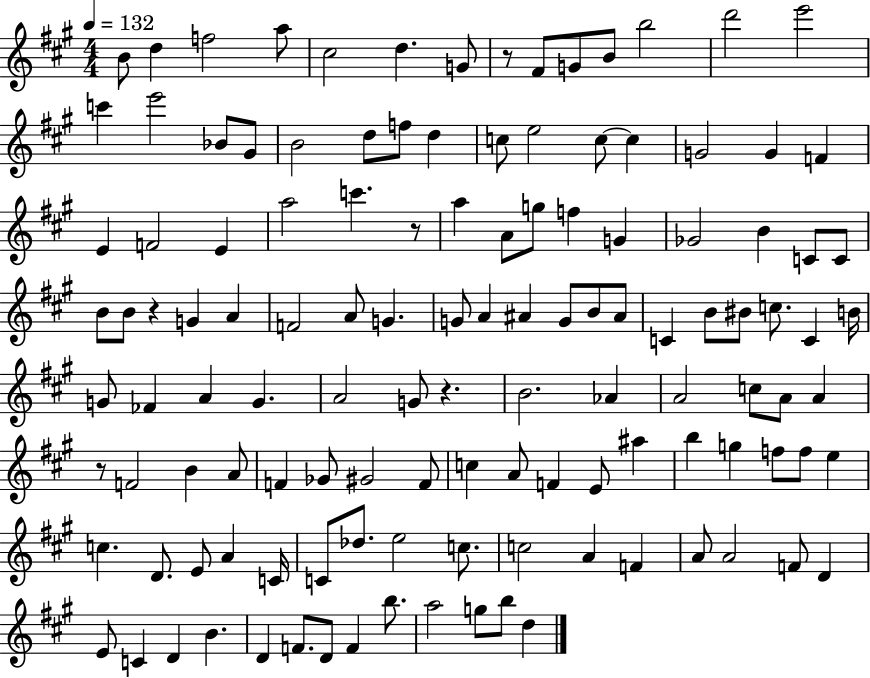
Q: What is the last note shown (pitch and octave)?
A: D5